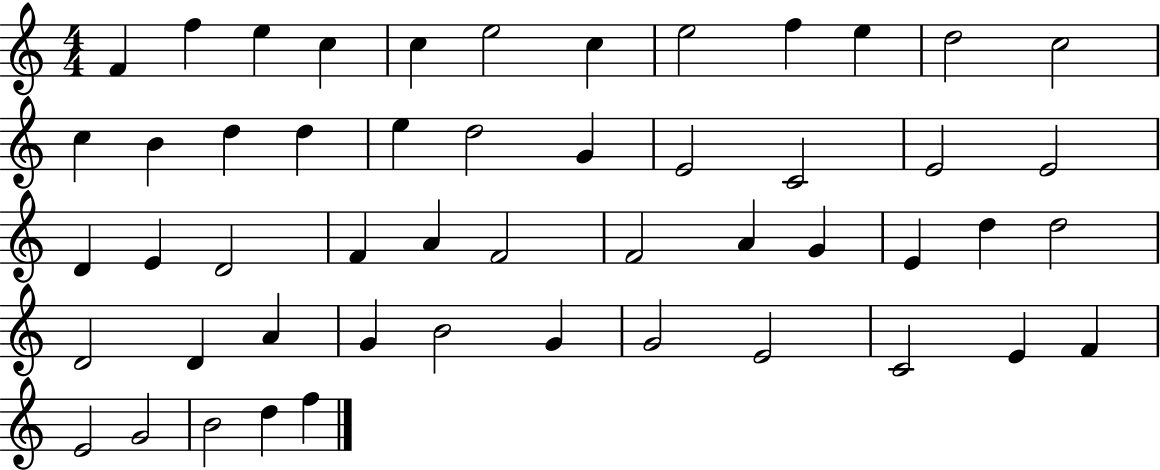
{
  \clef treble
  \numericTimeSignature
  \time 4/4
  \key c \major
  f'4 f''4 e''4 c''4 | c''4 e''2 c''4 | e''2 f''4 e''4 | d''2 c''2 | \break c''4 b'4 d''4 d''4 | e''4 d''2 g'4 | e'2 c'2 | e'2 e'2 | \break d'4 e'4 d'2 | f'4 a'4 f'2 | f'2 a'4 g'4 | e'4 d''4 d''2 | \break d'2 d'4 a'4 | g'4 b'2 g'4 | g'2 e'2 | c'2 e'4 f'4 | \break e'2 g'2 | b'2 d''4 f''4 | \bar "|."
}